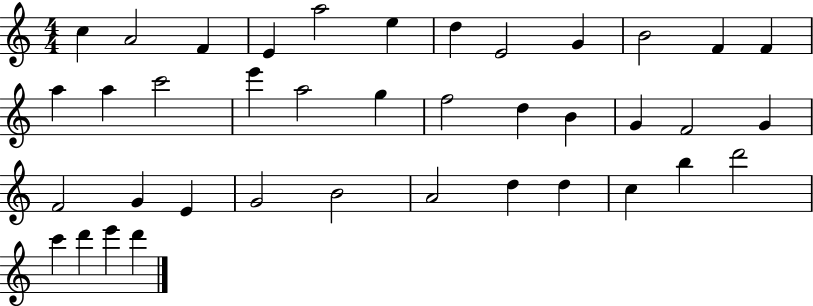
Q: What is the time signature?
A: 4/4